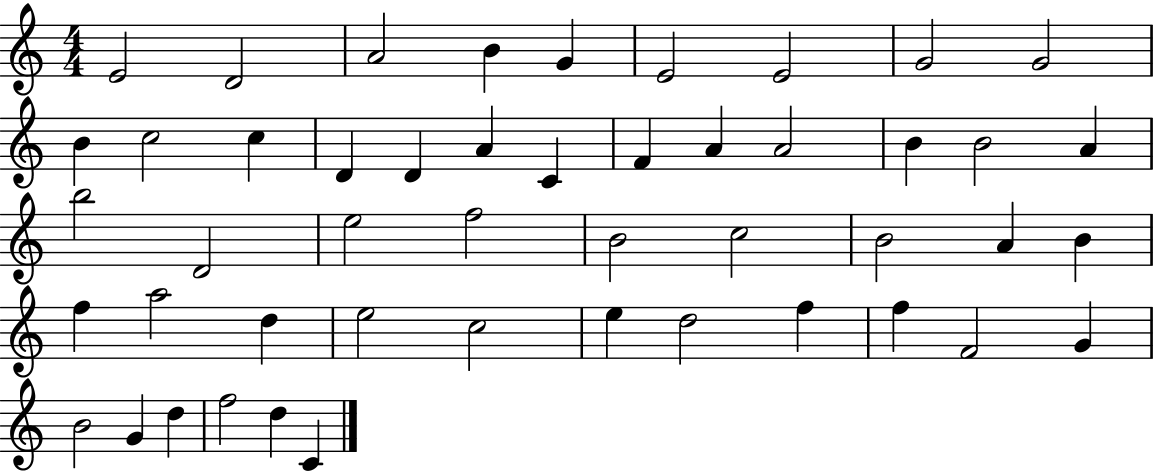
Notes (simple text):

E4/h D4/h A4/h B4/q G4/q E4/h E4/h G4/h G4/h B4/q C5/h C5/q D4/q D4/q A4/q C4/q F4/q A4/q A4/h B4/q B4/h A4/q B5/h D4/h E5/h F5/h B4/h C5/h B4/h A4/q B4/q F5/q A5/h D5/q E5/h C5/h E5/q D5/h F5/q F5/q F4/h G4/q B4/h G4/q D5/q F5/h D5/q C4/q